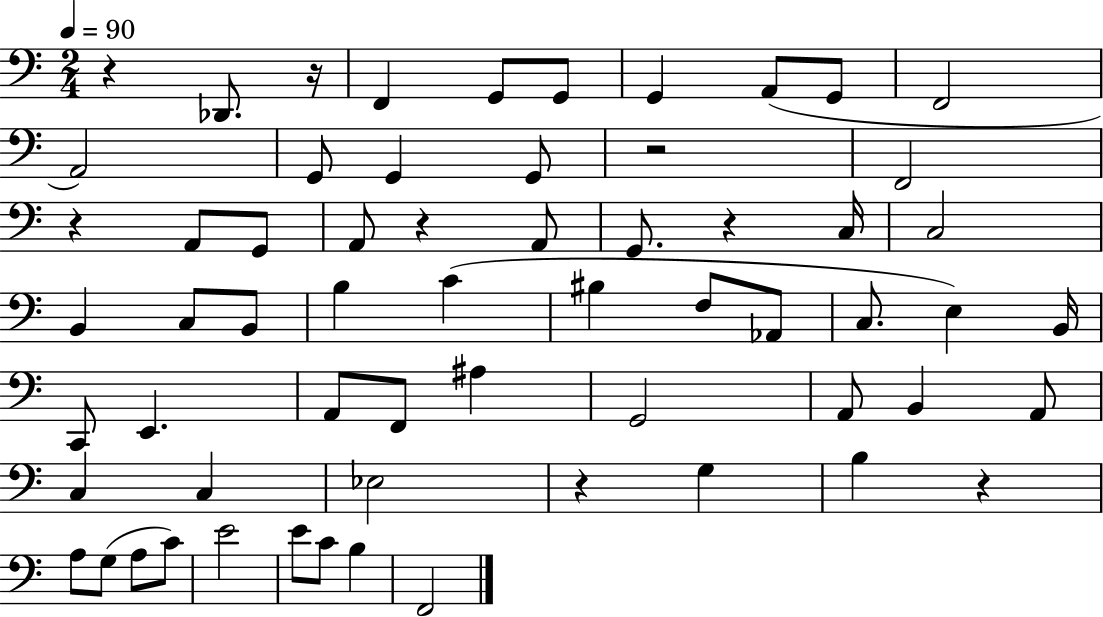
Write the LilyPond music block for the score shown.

{
  \clef bass
  \numericTimeSignature
  \time 2/4
  \key c \major
  \tempo 4 = 90
  r4 des,8. r16 | f,4 g,8 g,8 | g,4 a,8( g,8 | f,2 | \break a,2) | g,8 g,4 g,8 | r2 | f,2 | \break r4 a,8 g,8 | a,8 r4 a,8 | g,8. r4 c16 | c2 | \break b,4 c8 b,8 | b4 c'4( | bis4 f8 aes,8 | c8. e4) b,16 | \break c,8 e,4. | a,8 f,8 ais4 | g,2 | a,8 b,4 a,8 | \break c4 c4 | ees2 | r4 g4 | b4 r4 | \break a8 g8( a8 c'8) | e'2 | e'8 c'8 b4 | f,2 | \break \bar "|."
}